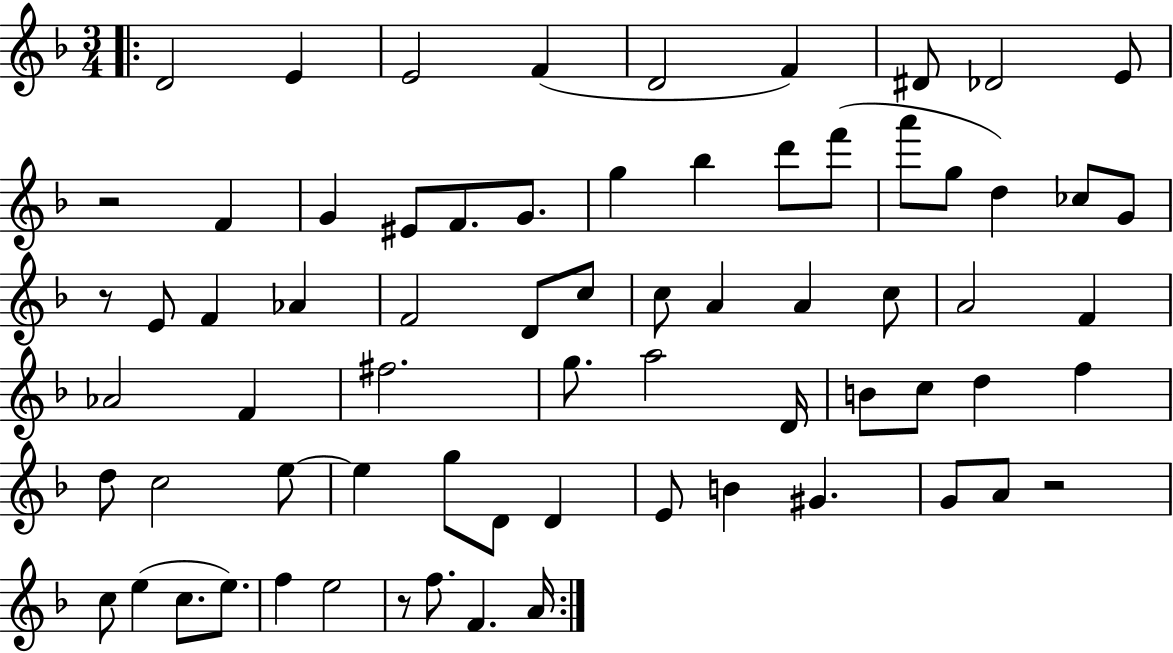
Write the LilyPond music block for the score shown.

{
  \clef treble
  \numericTimeSignature
  \time 3/4
  \key f \major
  \repeat volta 2 { \bar ".|:" d'2 e'4 | e'2 f'4( | d'2 f'4) | dis'8 des'2 e'8 | \break r2 f'4 | g'4 eis'8 f'8. g'8. | g''4 bes''4 d'''8 f'''8( | a'''8 g''8 d''4) ces''8 g'8 | \break r8 e'8 f'4 aes'4 | f'2 d'8 c''8 | c''8 a'4 a'4 c''8 | a'2 f'4 | \break aes'2 f'4 | fis''2. | g''8. a''2 d'16 | b'8 c''8 d''4 f''4 | \break d''8 c''2 e''8~ | e''4 g''8 d'8 d'4 | e'8 b'4 gis'4. | g'8 a'8 r2 | \break c''8 e''4( c''8. e''8.) | f''4 e''2 | r8 f''8. f'4. a'16 | }
}